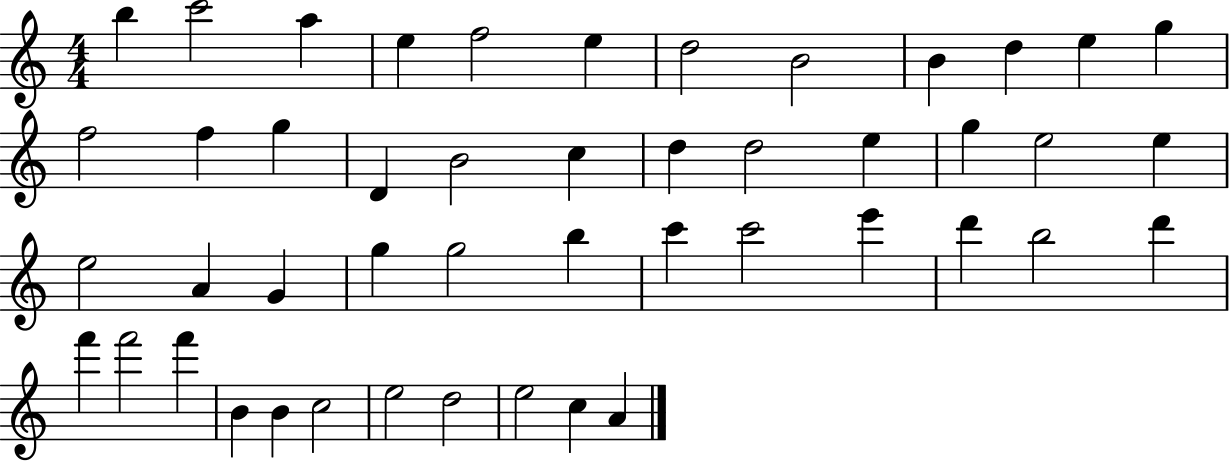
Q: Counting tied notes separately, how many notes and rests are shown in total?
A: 47